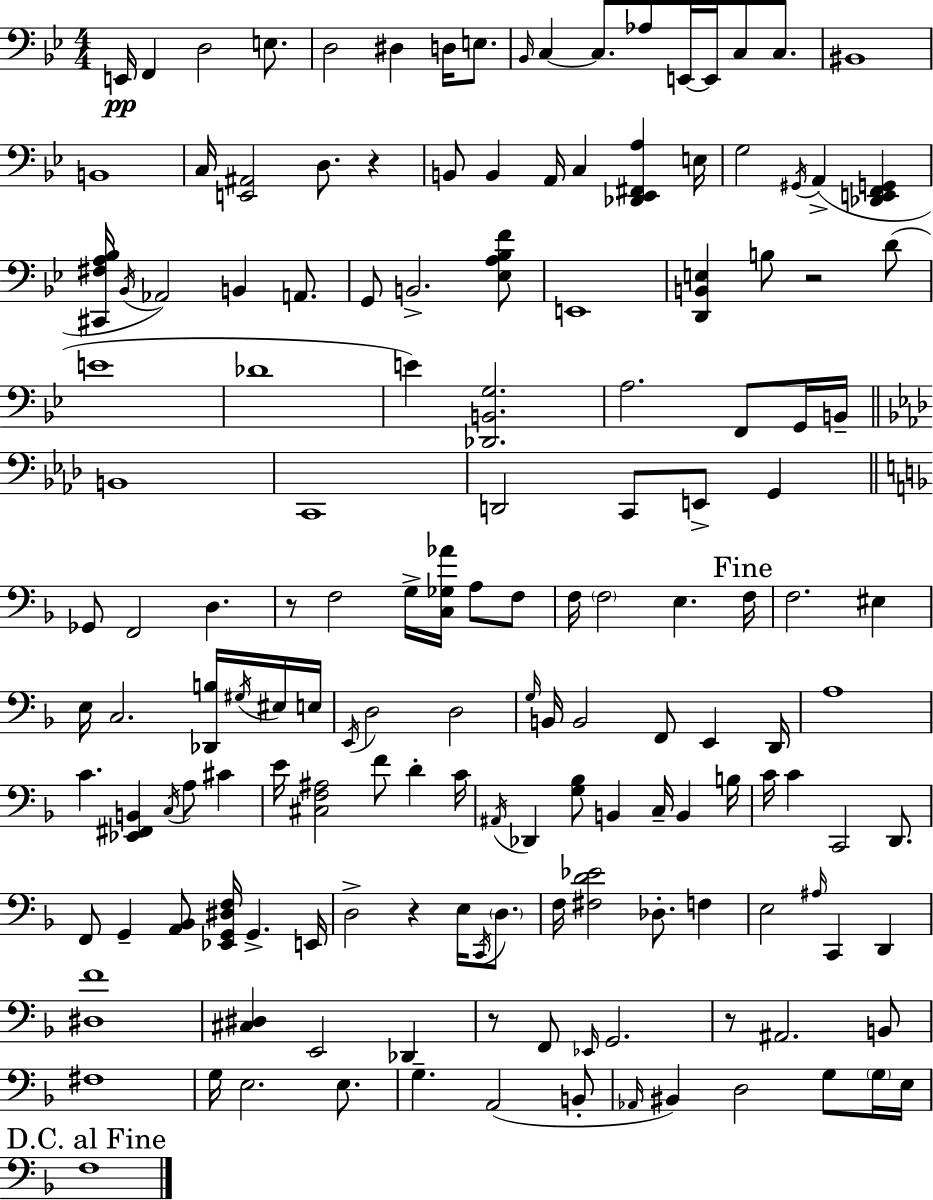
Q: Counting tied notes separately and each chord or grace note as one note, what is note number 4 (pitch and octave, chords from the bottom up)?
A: E3